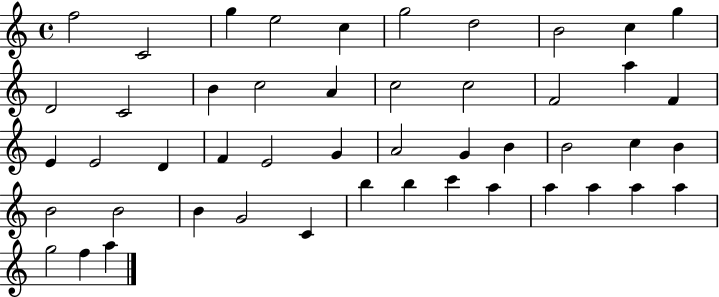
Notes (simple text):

F5/h C4/h G5/q E5/h C5/q G5/h D5/h B4/h C5/q G5/q D4/h C4/h B4/q C5/h A4/q C5/h C5/h F4/h A5/q F4/q E4/q E4/h D4/q F4/q E4/h G4/q A4/h G4/q B4/q B4/h C5/q B4/q B4/h B4/h B4/q G4/h C4/q B5/q B5/q C6/q A5/q A5/q A5/q A5/q A5/q G5/h F5/q A5/q